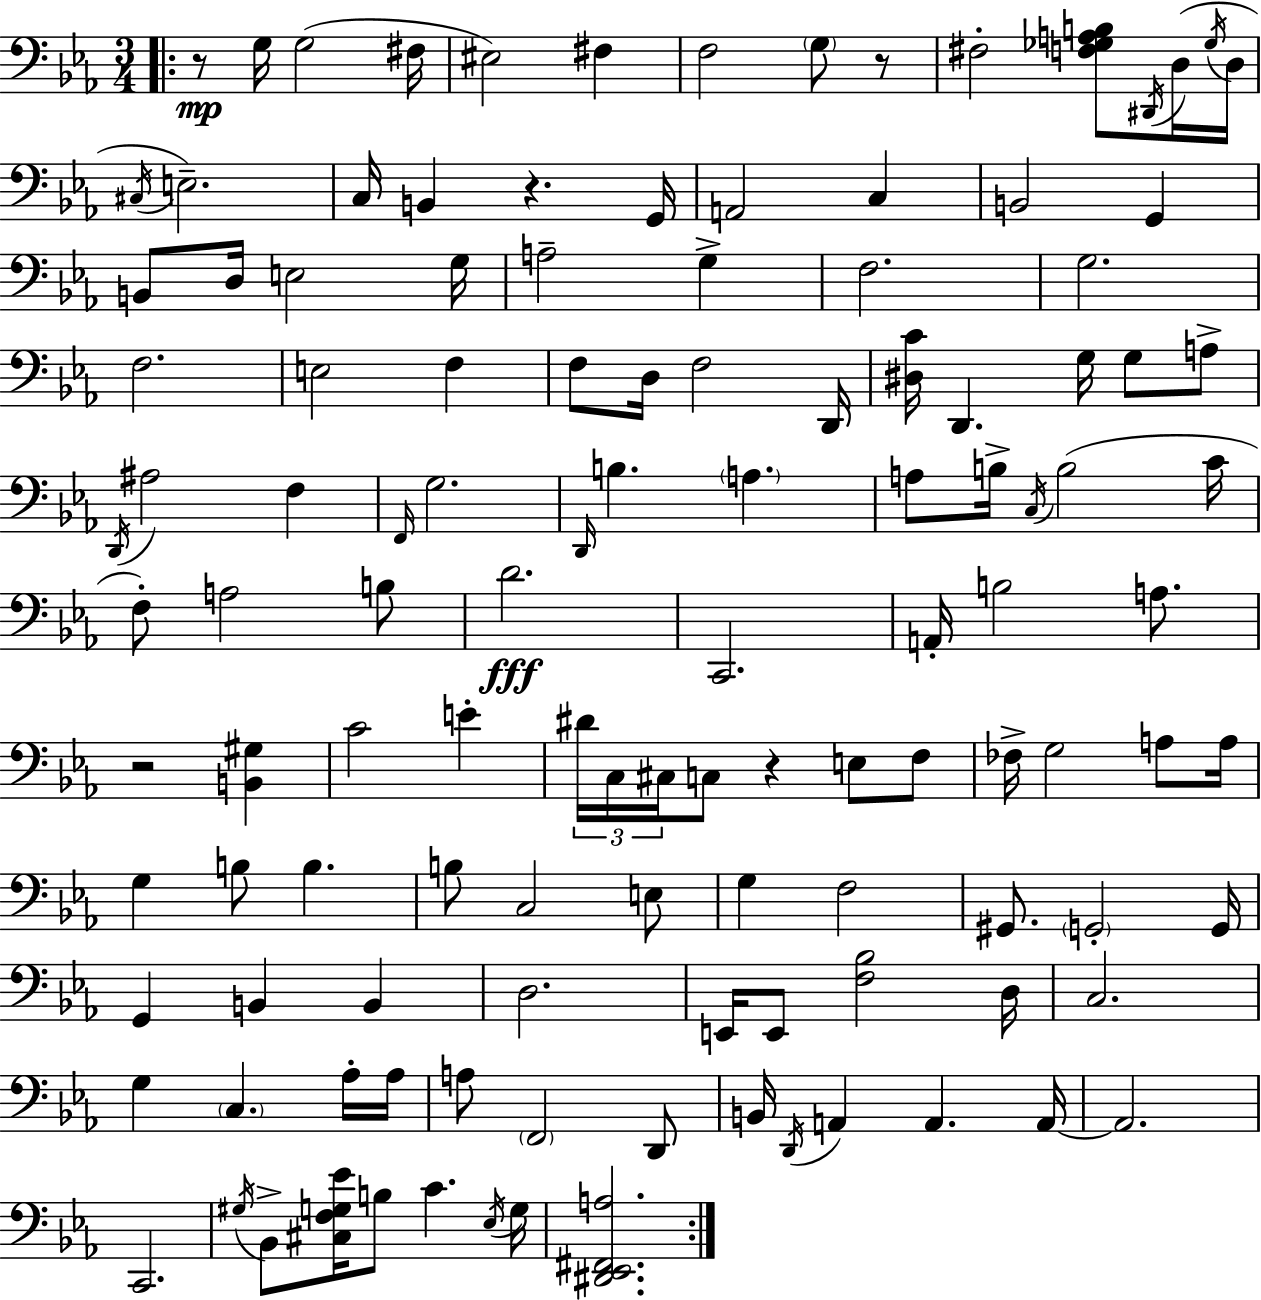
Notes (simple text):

R/e G3/s G3/h F#3/s E#3/h F#3/q F3/h G3/e R/e F#3/h [F3,Gb3,A3,B3]/e {D#2/s} D3/s {Gb3/s} D3/s {C#3/s} E3/h. C3/s B2/q R/q. G2/s A2/h C3/q B2/h G2/q B2/e D3/s E3/h G3/s A3/h G3/q F3/h. G3/h. F3/h. E3/h F3/q F3/e D3/s F3/h D2/s [D#3,C4]/s D2/q. G3/s G3/e A3/e {D2/s} A#3/h F3/q {F2/s} G3/h. {D2/s} B3/q. A3/q. A3/e B3/s {C3/s} B3/h C4/s F3/e A3/h B3/e D4/h. C2/h. A2/s B3/h A3/e. R/h [B2,G#3]/q C4/h E4/q 3(D#4/s C3/s C#3/s) C3/e R/q E3/e F3/e Fb3/s G3/h A3/e A3/s G3/q B3/e B3/q. B3/e C3/h E3/e G3/q F3/h G#2/e. G2/h G2/s G2/q B2/q B2/q D3/h. E2/s E2/e [F3,Bb3]/h D3/s C3/h. G3/q C3/q. Ab3/s Ab3/s A3/e F2/h D2/e B2/s {D2/s} A2/q A2/q. A2/s A2/h. C2/h. {G#3/s} Bb2/e [C#3,F3,G3,Eb4]/s B3/e C4/q. {Eb3/s} G3/s [D#2,Eb2,F#2,A3]/h.